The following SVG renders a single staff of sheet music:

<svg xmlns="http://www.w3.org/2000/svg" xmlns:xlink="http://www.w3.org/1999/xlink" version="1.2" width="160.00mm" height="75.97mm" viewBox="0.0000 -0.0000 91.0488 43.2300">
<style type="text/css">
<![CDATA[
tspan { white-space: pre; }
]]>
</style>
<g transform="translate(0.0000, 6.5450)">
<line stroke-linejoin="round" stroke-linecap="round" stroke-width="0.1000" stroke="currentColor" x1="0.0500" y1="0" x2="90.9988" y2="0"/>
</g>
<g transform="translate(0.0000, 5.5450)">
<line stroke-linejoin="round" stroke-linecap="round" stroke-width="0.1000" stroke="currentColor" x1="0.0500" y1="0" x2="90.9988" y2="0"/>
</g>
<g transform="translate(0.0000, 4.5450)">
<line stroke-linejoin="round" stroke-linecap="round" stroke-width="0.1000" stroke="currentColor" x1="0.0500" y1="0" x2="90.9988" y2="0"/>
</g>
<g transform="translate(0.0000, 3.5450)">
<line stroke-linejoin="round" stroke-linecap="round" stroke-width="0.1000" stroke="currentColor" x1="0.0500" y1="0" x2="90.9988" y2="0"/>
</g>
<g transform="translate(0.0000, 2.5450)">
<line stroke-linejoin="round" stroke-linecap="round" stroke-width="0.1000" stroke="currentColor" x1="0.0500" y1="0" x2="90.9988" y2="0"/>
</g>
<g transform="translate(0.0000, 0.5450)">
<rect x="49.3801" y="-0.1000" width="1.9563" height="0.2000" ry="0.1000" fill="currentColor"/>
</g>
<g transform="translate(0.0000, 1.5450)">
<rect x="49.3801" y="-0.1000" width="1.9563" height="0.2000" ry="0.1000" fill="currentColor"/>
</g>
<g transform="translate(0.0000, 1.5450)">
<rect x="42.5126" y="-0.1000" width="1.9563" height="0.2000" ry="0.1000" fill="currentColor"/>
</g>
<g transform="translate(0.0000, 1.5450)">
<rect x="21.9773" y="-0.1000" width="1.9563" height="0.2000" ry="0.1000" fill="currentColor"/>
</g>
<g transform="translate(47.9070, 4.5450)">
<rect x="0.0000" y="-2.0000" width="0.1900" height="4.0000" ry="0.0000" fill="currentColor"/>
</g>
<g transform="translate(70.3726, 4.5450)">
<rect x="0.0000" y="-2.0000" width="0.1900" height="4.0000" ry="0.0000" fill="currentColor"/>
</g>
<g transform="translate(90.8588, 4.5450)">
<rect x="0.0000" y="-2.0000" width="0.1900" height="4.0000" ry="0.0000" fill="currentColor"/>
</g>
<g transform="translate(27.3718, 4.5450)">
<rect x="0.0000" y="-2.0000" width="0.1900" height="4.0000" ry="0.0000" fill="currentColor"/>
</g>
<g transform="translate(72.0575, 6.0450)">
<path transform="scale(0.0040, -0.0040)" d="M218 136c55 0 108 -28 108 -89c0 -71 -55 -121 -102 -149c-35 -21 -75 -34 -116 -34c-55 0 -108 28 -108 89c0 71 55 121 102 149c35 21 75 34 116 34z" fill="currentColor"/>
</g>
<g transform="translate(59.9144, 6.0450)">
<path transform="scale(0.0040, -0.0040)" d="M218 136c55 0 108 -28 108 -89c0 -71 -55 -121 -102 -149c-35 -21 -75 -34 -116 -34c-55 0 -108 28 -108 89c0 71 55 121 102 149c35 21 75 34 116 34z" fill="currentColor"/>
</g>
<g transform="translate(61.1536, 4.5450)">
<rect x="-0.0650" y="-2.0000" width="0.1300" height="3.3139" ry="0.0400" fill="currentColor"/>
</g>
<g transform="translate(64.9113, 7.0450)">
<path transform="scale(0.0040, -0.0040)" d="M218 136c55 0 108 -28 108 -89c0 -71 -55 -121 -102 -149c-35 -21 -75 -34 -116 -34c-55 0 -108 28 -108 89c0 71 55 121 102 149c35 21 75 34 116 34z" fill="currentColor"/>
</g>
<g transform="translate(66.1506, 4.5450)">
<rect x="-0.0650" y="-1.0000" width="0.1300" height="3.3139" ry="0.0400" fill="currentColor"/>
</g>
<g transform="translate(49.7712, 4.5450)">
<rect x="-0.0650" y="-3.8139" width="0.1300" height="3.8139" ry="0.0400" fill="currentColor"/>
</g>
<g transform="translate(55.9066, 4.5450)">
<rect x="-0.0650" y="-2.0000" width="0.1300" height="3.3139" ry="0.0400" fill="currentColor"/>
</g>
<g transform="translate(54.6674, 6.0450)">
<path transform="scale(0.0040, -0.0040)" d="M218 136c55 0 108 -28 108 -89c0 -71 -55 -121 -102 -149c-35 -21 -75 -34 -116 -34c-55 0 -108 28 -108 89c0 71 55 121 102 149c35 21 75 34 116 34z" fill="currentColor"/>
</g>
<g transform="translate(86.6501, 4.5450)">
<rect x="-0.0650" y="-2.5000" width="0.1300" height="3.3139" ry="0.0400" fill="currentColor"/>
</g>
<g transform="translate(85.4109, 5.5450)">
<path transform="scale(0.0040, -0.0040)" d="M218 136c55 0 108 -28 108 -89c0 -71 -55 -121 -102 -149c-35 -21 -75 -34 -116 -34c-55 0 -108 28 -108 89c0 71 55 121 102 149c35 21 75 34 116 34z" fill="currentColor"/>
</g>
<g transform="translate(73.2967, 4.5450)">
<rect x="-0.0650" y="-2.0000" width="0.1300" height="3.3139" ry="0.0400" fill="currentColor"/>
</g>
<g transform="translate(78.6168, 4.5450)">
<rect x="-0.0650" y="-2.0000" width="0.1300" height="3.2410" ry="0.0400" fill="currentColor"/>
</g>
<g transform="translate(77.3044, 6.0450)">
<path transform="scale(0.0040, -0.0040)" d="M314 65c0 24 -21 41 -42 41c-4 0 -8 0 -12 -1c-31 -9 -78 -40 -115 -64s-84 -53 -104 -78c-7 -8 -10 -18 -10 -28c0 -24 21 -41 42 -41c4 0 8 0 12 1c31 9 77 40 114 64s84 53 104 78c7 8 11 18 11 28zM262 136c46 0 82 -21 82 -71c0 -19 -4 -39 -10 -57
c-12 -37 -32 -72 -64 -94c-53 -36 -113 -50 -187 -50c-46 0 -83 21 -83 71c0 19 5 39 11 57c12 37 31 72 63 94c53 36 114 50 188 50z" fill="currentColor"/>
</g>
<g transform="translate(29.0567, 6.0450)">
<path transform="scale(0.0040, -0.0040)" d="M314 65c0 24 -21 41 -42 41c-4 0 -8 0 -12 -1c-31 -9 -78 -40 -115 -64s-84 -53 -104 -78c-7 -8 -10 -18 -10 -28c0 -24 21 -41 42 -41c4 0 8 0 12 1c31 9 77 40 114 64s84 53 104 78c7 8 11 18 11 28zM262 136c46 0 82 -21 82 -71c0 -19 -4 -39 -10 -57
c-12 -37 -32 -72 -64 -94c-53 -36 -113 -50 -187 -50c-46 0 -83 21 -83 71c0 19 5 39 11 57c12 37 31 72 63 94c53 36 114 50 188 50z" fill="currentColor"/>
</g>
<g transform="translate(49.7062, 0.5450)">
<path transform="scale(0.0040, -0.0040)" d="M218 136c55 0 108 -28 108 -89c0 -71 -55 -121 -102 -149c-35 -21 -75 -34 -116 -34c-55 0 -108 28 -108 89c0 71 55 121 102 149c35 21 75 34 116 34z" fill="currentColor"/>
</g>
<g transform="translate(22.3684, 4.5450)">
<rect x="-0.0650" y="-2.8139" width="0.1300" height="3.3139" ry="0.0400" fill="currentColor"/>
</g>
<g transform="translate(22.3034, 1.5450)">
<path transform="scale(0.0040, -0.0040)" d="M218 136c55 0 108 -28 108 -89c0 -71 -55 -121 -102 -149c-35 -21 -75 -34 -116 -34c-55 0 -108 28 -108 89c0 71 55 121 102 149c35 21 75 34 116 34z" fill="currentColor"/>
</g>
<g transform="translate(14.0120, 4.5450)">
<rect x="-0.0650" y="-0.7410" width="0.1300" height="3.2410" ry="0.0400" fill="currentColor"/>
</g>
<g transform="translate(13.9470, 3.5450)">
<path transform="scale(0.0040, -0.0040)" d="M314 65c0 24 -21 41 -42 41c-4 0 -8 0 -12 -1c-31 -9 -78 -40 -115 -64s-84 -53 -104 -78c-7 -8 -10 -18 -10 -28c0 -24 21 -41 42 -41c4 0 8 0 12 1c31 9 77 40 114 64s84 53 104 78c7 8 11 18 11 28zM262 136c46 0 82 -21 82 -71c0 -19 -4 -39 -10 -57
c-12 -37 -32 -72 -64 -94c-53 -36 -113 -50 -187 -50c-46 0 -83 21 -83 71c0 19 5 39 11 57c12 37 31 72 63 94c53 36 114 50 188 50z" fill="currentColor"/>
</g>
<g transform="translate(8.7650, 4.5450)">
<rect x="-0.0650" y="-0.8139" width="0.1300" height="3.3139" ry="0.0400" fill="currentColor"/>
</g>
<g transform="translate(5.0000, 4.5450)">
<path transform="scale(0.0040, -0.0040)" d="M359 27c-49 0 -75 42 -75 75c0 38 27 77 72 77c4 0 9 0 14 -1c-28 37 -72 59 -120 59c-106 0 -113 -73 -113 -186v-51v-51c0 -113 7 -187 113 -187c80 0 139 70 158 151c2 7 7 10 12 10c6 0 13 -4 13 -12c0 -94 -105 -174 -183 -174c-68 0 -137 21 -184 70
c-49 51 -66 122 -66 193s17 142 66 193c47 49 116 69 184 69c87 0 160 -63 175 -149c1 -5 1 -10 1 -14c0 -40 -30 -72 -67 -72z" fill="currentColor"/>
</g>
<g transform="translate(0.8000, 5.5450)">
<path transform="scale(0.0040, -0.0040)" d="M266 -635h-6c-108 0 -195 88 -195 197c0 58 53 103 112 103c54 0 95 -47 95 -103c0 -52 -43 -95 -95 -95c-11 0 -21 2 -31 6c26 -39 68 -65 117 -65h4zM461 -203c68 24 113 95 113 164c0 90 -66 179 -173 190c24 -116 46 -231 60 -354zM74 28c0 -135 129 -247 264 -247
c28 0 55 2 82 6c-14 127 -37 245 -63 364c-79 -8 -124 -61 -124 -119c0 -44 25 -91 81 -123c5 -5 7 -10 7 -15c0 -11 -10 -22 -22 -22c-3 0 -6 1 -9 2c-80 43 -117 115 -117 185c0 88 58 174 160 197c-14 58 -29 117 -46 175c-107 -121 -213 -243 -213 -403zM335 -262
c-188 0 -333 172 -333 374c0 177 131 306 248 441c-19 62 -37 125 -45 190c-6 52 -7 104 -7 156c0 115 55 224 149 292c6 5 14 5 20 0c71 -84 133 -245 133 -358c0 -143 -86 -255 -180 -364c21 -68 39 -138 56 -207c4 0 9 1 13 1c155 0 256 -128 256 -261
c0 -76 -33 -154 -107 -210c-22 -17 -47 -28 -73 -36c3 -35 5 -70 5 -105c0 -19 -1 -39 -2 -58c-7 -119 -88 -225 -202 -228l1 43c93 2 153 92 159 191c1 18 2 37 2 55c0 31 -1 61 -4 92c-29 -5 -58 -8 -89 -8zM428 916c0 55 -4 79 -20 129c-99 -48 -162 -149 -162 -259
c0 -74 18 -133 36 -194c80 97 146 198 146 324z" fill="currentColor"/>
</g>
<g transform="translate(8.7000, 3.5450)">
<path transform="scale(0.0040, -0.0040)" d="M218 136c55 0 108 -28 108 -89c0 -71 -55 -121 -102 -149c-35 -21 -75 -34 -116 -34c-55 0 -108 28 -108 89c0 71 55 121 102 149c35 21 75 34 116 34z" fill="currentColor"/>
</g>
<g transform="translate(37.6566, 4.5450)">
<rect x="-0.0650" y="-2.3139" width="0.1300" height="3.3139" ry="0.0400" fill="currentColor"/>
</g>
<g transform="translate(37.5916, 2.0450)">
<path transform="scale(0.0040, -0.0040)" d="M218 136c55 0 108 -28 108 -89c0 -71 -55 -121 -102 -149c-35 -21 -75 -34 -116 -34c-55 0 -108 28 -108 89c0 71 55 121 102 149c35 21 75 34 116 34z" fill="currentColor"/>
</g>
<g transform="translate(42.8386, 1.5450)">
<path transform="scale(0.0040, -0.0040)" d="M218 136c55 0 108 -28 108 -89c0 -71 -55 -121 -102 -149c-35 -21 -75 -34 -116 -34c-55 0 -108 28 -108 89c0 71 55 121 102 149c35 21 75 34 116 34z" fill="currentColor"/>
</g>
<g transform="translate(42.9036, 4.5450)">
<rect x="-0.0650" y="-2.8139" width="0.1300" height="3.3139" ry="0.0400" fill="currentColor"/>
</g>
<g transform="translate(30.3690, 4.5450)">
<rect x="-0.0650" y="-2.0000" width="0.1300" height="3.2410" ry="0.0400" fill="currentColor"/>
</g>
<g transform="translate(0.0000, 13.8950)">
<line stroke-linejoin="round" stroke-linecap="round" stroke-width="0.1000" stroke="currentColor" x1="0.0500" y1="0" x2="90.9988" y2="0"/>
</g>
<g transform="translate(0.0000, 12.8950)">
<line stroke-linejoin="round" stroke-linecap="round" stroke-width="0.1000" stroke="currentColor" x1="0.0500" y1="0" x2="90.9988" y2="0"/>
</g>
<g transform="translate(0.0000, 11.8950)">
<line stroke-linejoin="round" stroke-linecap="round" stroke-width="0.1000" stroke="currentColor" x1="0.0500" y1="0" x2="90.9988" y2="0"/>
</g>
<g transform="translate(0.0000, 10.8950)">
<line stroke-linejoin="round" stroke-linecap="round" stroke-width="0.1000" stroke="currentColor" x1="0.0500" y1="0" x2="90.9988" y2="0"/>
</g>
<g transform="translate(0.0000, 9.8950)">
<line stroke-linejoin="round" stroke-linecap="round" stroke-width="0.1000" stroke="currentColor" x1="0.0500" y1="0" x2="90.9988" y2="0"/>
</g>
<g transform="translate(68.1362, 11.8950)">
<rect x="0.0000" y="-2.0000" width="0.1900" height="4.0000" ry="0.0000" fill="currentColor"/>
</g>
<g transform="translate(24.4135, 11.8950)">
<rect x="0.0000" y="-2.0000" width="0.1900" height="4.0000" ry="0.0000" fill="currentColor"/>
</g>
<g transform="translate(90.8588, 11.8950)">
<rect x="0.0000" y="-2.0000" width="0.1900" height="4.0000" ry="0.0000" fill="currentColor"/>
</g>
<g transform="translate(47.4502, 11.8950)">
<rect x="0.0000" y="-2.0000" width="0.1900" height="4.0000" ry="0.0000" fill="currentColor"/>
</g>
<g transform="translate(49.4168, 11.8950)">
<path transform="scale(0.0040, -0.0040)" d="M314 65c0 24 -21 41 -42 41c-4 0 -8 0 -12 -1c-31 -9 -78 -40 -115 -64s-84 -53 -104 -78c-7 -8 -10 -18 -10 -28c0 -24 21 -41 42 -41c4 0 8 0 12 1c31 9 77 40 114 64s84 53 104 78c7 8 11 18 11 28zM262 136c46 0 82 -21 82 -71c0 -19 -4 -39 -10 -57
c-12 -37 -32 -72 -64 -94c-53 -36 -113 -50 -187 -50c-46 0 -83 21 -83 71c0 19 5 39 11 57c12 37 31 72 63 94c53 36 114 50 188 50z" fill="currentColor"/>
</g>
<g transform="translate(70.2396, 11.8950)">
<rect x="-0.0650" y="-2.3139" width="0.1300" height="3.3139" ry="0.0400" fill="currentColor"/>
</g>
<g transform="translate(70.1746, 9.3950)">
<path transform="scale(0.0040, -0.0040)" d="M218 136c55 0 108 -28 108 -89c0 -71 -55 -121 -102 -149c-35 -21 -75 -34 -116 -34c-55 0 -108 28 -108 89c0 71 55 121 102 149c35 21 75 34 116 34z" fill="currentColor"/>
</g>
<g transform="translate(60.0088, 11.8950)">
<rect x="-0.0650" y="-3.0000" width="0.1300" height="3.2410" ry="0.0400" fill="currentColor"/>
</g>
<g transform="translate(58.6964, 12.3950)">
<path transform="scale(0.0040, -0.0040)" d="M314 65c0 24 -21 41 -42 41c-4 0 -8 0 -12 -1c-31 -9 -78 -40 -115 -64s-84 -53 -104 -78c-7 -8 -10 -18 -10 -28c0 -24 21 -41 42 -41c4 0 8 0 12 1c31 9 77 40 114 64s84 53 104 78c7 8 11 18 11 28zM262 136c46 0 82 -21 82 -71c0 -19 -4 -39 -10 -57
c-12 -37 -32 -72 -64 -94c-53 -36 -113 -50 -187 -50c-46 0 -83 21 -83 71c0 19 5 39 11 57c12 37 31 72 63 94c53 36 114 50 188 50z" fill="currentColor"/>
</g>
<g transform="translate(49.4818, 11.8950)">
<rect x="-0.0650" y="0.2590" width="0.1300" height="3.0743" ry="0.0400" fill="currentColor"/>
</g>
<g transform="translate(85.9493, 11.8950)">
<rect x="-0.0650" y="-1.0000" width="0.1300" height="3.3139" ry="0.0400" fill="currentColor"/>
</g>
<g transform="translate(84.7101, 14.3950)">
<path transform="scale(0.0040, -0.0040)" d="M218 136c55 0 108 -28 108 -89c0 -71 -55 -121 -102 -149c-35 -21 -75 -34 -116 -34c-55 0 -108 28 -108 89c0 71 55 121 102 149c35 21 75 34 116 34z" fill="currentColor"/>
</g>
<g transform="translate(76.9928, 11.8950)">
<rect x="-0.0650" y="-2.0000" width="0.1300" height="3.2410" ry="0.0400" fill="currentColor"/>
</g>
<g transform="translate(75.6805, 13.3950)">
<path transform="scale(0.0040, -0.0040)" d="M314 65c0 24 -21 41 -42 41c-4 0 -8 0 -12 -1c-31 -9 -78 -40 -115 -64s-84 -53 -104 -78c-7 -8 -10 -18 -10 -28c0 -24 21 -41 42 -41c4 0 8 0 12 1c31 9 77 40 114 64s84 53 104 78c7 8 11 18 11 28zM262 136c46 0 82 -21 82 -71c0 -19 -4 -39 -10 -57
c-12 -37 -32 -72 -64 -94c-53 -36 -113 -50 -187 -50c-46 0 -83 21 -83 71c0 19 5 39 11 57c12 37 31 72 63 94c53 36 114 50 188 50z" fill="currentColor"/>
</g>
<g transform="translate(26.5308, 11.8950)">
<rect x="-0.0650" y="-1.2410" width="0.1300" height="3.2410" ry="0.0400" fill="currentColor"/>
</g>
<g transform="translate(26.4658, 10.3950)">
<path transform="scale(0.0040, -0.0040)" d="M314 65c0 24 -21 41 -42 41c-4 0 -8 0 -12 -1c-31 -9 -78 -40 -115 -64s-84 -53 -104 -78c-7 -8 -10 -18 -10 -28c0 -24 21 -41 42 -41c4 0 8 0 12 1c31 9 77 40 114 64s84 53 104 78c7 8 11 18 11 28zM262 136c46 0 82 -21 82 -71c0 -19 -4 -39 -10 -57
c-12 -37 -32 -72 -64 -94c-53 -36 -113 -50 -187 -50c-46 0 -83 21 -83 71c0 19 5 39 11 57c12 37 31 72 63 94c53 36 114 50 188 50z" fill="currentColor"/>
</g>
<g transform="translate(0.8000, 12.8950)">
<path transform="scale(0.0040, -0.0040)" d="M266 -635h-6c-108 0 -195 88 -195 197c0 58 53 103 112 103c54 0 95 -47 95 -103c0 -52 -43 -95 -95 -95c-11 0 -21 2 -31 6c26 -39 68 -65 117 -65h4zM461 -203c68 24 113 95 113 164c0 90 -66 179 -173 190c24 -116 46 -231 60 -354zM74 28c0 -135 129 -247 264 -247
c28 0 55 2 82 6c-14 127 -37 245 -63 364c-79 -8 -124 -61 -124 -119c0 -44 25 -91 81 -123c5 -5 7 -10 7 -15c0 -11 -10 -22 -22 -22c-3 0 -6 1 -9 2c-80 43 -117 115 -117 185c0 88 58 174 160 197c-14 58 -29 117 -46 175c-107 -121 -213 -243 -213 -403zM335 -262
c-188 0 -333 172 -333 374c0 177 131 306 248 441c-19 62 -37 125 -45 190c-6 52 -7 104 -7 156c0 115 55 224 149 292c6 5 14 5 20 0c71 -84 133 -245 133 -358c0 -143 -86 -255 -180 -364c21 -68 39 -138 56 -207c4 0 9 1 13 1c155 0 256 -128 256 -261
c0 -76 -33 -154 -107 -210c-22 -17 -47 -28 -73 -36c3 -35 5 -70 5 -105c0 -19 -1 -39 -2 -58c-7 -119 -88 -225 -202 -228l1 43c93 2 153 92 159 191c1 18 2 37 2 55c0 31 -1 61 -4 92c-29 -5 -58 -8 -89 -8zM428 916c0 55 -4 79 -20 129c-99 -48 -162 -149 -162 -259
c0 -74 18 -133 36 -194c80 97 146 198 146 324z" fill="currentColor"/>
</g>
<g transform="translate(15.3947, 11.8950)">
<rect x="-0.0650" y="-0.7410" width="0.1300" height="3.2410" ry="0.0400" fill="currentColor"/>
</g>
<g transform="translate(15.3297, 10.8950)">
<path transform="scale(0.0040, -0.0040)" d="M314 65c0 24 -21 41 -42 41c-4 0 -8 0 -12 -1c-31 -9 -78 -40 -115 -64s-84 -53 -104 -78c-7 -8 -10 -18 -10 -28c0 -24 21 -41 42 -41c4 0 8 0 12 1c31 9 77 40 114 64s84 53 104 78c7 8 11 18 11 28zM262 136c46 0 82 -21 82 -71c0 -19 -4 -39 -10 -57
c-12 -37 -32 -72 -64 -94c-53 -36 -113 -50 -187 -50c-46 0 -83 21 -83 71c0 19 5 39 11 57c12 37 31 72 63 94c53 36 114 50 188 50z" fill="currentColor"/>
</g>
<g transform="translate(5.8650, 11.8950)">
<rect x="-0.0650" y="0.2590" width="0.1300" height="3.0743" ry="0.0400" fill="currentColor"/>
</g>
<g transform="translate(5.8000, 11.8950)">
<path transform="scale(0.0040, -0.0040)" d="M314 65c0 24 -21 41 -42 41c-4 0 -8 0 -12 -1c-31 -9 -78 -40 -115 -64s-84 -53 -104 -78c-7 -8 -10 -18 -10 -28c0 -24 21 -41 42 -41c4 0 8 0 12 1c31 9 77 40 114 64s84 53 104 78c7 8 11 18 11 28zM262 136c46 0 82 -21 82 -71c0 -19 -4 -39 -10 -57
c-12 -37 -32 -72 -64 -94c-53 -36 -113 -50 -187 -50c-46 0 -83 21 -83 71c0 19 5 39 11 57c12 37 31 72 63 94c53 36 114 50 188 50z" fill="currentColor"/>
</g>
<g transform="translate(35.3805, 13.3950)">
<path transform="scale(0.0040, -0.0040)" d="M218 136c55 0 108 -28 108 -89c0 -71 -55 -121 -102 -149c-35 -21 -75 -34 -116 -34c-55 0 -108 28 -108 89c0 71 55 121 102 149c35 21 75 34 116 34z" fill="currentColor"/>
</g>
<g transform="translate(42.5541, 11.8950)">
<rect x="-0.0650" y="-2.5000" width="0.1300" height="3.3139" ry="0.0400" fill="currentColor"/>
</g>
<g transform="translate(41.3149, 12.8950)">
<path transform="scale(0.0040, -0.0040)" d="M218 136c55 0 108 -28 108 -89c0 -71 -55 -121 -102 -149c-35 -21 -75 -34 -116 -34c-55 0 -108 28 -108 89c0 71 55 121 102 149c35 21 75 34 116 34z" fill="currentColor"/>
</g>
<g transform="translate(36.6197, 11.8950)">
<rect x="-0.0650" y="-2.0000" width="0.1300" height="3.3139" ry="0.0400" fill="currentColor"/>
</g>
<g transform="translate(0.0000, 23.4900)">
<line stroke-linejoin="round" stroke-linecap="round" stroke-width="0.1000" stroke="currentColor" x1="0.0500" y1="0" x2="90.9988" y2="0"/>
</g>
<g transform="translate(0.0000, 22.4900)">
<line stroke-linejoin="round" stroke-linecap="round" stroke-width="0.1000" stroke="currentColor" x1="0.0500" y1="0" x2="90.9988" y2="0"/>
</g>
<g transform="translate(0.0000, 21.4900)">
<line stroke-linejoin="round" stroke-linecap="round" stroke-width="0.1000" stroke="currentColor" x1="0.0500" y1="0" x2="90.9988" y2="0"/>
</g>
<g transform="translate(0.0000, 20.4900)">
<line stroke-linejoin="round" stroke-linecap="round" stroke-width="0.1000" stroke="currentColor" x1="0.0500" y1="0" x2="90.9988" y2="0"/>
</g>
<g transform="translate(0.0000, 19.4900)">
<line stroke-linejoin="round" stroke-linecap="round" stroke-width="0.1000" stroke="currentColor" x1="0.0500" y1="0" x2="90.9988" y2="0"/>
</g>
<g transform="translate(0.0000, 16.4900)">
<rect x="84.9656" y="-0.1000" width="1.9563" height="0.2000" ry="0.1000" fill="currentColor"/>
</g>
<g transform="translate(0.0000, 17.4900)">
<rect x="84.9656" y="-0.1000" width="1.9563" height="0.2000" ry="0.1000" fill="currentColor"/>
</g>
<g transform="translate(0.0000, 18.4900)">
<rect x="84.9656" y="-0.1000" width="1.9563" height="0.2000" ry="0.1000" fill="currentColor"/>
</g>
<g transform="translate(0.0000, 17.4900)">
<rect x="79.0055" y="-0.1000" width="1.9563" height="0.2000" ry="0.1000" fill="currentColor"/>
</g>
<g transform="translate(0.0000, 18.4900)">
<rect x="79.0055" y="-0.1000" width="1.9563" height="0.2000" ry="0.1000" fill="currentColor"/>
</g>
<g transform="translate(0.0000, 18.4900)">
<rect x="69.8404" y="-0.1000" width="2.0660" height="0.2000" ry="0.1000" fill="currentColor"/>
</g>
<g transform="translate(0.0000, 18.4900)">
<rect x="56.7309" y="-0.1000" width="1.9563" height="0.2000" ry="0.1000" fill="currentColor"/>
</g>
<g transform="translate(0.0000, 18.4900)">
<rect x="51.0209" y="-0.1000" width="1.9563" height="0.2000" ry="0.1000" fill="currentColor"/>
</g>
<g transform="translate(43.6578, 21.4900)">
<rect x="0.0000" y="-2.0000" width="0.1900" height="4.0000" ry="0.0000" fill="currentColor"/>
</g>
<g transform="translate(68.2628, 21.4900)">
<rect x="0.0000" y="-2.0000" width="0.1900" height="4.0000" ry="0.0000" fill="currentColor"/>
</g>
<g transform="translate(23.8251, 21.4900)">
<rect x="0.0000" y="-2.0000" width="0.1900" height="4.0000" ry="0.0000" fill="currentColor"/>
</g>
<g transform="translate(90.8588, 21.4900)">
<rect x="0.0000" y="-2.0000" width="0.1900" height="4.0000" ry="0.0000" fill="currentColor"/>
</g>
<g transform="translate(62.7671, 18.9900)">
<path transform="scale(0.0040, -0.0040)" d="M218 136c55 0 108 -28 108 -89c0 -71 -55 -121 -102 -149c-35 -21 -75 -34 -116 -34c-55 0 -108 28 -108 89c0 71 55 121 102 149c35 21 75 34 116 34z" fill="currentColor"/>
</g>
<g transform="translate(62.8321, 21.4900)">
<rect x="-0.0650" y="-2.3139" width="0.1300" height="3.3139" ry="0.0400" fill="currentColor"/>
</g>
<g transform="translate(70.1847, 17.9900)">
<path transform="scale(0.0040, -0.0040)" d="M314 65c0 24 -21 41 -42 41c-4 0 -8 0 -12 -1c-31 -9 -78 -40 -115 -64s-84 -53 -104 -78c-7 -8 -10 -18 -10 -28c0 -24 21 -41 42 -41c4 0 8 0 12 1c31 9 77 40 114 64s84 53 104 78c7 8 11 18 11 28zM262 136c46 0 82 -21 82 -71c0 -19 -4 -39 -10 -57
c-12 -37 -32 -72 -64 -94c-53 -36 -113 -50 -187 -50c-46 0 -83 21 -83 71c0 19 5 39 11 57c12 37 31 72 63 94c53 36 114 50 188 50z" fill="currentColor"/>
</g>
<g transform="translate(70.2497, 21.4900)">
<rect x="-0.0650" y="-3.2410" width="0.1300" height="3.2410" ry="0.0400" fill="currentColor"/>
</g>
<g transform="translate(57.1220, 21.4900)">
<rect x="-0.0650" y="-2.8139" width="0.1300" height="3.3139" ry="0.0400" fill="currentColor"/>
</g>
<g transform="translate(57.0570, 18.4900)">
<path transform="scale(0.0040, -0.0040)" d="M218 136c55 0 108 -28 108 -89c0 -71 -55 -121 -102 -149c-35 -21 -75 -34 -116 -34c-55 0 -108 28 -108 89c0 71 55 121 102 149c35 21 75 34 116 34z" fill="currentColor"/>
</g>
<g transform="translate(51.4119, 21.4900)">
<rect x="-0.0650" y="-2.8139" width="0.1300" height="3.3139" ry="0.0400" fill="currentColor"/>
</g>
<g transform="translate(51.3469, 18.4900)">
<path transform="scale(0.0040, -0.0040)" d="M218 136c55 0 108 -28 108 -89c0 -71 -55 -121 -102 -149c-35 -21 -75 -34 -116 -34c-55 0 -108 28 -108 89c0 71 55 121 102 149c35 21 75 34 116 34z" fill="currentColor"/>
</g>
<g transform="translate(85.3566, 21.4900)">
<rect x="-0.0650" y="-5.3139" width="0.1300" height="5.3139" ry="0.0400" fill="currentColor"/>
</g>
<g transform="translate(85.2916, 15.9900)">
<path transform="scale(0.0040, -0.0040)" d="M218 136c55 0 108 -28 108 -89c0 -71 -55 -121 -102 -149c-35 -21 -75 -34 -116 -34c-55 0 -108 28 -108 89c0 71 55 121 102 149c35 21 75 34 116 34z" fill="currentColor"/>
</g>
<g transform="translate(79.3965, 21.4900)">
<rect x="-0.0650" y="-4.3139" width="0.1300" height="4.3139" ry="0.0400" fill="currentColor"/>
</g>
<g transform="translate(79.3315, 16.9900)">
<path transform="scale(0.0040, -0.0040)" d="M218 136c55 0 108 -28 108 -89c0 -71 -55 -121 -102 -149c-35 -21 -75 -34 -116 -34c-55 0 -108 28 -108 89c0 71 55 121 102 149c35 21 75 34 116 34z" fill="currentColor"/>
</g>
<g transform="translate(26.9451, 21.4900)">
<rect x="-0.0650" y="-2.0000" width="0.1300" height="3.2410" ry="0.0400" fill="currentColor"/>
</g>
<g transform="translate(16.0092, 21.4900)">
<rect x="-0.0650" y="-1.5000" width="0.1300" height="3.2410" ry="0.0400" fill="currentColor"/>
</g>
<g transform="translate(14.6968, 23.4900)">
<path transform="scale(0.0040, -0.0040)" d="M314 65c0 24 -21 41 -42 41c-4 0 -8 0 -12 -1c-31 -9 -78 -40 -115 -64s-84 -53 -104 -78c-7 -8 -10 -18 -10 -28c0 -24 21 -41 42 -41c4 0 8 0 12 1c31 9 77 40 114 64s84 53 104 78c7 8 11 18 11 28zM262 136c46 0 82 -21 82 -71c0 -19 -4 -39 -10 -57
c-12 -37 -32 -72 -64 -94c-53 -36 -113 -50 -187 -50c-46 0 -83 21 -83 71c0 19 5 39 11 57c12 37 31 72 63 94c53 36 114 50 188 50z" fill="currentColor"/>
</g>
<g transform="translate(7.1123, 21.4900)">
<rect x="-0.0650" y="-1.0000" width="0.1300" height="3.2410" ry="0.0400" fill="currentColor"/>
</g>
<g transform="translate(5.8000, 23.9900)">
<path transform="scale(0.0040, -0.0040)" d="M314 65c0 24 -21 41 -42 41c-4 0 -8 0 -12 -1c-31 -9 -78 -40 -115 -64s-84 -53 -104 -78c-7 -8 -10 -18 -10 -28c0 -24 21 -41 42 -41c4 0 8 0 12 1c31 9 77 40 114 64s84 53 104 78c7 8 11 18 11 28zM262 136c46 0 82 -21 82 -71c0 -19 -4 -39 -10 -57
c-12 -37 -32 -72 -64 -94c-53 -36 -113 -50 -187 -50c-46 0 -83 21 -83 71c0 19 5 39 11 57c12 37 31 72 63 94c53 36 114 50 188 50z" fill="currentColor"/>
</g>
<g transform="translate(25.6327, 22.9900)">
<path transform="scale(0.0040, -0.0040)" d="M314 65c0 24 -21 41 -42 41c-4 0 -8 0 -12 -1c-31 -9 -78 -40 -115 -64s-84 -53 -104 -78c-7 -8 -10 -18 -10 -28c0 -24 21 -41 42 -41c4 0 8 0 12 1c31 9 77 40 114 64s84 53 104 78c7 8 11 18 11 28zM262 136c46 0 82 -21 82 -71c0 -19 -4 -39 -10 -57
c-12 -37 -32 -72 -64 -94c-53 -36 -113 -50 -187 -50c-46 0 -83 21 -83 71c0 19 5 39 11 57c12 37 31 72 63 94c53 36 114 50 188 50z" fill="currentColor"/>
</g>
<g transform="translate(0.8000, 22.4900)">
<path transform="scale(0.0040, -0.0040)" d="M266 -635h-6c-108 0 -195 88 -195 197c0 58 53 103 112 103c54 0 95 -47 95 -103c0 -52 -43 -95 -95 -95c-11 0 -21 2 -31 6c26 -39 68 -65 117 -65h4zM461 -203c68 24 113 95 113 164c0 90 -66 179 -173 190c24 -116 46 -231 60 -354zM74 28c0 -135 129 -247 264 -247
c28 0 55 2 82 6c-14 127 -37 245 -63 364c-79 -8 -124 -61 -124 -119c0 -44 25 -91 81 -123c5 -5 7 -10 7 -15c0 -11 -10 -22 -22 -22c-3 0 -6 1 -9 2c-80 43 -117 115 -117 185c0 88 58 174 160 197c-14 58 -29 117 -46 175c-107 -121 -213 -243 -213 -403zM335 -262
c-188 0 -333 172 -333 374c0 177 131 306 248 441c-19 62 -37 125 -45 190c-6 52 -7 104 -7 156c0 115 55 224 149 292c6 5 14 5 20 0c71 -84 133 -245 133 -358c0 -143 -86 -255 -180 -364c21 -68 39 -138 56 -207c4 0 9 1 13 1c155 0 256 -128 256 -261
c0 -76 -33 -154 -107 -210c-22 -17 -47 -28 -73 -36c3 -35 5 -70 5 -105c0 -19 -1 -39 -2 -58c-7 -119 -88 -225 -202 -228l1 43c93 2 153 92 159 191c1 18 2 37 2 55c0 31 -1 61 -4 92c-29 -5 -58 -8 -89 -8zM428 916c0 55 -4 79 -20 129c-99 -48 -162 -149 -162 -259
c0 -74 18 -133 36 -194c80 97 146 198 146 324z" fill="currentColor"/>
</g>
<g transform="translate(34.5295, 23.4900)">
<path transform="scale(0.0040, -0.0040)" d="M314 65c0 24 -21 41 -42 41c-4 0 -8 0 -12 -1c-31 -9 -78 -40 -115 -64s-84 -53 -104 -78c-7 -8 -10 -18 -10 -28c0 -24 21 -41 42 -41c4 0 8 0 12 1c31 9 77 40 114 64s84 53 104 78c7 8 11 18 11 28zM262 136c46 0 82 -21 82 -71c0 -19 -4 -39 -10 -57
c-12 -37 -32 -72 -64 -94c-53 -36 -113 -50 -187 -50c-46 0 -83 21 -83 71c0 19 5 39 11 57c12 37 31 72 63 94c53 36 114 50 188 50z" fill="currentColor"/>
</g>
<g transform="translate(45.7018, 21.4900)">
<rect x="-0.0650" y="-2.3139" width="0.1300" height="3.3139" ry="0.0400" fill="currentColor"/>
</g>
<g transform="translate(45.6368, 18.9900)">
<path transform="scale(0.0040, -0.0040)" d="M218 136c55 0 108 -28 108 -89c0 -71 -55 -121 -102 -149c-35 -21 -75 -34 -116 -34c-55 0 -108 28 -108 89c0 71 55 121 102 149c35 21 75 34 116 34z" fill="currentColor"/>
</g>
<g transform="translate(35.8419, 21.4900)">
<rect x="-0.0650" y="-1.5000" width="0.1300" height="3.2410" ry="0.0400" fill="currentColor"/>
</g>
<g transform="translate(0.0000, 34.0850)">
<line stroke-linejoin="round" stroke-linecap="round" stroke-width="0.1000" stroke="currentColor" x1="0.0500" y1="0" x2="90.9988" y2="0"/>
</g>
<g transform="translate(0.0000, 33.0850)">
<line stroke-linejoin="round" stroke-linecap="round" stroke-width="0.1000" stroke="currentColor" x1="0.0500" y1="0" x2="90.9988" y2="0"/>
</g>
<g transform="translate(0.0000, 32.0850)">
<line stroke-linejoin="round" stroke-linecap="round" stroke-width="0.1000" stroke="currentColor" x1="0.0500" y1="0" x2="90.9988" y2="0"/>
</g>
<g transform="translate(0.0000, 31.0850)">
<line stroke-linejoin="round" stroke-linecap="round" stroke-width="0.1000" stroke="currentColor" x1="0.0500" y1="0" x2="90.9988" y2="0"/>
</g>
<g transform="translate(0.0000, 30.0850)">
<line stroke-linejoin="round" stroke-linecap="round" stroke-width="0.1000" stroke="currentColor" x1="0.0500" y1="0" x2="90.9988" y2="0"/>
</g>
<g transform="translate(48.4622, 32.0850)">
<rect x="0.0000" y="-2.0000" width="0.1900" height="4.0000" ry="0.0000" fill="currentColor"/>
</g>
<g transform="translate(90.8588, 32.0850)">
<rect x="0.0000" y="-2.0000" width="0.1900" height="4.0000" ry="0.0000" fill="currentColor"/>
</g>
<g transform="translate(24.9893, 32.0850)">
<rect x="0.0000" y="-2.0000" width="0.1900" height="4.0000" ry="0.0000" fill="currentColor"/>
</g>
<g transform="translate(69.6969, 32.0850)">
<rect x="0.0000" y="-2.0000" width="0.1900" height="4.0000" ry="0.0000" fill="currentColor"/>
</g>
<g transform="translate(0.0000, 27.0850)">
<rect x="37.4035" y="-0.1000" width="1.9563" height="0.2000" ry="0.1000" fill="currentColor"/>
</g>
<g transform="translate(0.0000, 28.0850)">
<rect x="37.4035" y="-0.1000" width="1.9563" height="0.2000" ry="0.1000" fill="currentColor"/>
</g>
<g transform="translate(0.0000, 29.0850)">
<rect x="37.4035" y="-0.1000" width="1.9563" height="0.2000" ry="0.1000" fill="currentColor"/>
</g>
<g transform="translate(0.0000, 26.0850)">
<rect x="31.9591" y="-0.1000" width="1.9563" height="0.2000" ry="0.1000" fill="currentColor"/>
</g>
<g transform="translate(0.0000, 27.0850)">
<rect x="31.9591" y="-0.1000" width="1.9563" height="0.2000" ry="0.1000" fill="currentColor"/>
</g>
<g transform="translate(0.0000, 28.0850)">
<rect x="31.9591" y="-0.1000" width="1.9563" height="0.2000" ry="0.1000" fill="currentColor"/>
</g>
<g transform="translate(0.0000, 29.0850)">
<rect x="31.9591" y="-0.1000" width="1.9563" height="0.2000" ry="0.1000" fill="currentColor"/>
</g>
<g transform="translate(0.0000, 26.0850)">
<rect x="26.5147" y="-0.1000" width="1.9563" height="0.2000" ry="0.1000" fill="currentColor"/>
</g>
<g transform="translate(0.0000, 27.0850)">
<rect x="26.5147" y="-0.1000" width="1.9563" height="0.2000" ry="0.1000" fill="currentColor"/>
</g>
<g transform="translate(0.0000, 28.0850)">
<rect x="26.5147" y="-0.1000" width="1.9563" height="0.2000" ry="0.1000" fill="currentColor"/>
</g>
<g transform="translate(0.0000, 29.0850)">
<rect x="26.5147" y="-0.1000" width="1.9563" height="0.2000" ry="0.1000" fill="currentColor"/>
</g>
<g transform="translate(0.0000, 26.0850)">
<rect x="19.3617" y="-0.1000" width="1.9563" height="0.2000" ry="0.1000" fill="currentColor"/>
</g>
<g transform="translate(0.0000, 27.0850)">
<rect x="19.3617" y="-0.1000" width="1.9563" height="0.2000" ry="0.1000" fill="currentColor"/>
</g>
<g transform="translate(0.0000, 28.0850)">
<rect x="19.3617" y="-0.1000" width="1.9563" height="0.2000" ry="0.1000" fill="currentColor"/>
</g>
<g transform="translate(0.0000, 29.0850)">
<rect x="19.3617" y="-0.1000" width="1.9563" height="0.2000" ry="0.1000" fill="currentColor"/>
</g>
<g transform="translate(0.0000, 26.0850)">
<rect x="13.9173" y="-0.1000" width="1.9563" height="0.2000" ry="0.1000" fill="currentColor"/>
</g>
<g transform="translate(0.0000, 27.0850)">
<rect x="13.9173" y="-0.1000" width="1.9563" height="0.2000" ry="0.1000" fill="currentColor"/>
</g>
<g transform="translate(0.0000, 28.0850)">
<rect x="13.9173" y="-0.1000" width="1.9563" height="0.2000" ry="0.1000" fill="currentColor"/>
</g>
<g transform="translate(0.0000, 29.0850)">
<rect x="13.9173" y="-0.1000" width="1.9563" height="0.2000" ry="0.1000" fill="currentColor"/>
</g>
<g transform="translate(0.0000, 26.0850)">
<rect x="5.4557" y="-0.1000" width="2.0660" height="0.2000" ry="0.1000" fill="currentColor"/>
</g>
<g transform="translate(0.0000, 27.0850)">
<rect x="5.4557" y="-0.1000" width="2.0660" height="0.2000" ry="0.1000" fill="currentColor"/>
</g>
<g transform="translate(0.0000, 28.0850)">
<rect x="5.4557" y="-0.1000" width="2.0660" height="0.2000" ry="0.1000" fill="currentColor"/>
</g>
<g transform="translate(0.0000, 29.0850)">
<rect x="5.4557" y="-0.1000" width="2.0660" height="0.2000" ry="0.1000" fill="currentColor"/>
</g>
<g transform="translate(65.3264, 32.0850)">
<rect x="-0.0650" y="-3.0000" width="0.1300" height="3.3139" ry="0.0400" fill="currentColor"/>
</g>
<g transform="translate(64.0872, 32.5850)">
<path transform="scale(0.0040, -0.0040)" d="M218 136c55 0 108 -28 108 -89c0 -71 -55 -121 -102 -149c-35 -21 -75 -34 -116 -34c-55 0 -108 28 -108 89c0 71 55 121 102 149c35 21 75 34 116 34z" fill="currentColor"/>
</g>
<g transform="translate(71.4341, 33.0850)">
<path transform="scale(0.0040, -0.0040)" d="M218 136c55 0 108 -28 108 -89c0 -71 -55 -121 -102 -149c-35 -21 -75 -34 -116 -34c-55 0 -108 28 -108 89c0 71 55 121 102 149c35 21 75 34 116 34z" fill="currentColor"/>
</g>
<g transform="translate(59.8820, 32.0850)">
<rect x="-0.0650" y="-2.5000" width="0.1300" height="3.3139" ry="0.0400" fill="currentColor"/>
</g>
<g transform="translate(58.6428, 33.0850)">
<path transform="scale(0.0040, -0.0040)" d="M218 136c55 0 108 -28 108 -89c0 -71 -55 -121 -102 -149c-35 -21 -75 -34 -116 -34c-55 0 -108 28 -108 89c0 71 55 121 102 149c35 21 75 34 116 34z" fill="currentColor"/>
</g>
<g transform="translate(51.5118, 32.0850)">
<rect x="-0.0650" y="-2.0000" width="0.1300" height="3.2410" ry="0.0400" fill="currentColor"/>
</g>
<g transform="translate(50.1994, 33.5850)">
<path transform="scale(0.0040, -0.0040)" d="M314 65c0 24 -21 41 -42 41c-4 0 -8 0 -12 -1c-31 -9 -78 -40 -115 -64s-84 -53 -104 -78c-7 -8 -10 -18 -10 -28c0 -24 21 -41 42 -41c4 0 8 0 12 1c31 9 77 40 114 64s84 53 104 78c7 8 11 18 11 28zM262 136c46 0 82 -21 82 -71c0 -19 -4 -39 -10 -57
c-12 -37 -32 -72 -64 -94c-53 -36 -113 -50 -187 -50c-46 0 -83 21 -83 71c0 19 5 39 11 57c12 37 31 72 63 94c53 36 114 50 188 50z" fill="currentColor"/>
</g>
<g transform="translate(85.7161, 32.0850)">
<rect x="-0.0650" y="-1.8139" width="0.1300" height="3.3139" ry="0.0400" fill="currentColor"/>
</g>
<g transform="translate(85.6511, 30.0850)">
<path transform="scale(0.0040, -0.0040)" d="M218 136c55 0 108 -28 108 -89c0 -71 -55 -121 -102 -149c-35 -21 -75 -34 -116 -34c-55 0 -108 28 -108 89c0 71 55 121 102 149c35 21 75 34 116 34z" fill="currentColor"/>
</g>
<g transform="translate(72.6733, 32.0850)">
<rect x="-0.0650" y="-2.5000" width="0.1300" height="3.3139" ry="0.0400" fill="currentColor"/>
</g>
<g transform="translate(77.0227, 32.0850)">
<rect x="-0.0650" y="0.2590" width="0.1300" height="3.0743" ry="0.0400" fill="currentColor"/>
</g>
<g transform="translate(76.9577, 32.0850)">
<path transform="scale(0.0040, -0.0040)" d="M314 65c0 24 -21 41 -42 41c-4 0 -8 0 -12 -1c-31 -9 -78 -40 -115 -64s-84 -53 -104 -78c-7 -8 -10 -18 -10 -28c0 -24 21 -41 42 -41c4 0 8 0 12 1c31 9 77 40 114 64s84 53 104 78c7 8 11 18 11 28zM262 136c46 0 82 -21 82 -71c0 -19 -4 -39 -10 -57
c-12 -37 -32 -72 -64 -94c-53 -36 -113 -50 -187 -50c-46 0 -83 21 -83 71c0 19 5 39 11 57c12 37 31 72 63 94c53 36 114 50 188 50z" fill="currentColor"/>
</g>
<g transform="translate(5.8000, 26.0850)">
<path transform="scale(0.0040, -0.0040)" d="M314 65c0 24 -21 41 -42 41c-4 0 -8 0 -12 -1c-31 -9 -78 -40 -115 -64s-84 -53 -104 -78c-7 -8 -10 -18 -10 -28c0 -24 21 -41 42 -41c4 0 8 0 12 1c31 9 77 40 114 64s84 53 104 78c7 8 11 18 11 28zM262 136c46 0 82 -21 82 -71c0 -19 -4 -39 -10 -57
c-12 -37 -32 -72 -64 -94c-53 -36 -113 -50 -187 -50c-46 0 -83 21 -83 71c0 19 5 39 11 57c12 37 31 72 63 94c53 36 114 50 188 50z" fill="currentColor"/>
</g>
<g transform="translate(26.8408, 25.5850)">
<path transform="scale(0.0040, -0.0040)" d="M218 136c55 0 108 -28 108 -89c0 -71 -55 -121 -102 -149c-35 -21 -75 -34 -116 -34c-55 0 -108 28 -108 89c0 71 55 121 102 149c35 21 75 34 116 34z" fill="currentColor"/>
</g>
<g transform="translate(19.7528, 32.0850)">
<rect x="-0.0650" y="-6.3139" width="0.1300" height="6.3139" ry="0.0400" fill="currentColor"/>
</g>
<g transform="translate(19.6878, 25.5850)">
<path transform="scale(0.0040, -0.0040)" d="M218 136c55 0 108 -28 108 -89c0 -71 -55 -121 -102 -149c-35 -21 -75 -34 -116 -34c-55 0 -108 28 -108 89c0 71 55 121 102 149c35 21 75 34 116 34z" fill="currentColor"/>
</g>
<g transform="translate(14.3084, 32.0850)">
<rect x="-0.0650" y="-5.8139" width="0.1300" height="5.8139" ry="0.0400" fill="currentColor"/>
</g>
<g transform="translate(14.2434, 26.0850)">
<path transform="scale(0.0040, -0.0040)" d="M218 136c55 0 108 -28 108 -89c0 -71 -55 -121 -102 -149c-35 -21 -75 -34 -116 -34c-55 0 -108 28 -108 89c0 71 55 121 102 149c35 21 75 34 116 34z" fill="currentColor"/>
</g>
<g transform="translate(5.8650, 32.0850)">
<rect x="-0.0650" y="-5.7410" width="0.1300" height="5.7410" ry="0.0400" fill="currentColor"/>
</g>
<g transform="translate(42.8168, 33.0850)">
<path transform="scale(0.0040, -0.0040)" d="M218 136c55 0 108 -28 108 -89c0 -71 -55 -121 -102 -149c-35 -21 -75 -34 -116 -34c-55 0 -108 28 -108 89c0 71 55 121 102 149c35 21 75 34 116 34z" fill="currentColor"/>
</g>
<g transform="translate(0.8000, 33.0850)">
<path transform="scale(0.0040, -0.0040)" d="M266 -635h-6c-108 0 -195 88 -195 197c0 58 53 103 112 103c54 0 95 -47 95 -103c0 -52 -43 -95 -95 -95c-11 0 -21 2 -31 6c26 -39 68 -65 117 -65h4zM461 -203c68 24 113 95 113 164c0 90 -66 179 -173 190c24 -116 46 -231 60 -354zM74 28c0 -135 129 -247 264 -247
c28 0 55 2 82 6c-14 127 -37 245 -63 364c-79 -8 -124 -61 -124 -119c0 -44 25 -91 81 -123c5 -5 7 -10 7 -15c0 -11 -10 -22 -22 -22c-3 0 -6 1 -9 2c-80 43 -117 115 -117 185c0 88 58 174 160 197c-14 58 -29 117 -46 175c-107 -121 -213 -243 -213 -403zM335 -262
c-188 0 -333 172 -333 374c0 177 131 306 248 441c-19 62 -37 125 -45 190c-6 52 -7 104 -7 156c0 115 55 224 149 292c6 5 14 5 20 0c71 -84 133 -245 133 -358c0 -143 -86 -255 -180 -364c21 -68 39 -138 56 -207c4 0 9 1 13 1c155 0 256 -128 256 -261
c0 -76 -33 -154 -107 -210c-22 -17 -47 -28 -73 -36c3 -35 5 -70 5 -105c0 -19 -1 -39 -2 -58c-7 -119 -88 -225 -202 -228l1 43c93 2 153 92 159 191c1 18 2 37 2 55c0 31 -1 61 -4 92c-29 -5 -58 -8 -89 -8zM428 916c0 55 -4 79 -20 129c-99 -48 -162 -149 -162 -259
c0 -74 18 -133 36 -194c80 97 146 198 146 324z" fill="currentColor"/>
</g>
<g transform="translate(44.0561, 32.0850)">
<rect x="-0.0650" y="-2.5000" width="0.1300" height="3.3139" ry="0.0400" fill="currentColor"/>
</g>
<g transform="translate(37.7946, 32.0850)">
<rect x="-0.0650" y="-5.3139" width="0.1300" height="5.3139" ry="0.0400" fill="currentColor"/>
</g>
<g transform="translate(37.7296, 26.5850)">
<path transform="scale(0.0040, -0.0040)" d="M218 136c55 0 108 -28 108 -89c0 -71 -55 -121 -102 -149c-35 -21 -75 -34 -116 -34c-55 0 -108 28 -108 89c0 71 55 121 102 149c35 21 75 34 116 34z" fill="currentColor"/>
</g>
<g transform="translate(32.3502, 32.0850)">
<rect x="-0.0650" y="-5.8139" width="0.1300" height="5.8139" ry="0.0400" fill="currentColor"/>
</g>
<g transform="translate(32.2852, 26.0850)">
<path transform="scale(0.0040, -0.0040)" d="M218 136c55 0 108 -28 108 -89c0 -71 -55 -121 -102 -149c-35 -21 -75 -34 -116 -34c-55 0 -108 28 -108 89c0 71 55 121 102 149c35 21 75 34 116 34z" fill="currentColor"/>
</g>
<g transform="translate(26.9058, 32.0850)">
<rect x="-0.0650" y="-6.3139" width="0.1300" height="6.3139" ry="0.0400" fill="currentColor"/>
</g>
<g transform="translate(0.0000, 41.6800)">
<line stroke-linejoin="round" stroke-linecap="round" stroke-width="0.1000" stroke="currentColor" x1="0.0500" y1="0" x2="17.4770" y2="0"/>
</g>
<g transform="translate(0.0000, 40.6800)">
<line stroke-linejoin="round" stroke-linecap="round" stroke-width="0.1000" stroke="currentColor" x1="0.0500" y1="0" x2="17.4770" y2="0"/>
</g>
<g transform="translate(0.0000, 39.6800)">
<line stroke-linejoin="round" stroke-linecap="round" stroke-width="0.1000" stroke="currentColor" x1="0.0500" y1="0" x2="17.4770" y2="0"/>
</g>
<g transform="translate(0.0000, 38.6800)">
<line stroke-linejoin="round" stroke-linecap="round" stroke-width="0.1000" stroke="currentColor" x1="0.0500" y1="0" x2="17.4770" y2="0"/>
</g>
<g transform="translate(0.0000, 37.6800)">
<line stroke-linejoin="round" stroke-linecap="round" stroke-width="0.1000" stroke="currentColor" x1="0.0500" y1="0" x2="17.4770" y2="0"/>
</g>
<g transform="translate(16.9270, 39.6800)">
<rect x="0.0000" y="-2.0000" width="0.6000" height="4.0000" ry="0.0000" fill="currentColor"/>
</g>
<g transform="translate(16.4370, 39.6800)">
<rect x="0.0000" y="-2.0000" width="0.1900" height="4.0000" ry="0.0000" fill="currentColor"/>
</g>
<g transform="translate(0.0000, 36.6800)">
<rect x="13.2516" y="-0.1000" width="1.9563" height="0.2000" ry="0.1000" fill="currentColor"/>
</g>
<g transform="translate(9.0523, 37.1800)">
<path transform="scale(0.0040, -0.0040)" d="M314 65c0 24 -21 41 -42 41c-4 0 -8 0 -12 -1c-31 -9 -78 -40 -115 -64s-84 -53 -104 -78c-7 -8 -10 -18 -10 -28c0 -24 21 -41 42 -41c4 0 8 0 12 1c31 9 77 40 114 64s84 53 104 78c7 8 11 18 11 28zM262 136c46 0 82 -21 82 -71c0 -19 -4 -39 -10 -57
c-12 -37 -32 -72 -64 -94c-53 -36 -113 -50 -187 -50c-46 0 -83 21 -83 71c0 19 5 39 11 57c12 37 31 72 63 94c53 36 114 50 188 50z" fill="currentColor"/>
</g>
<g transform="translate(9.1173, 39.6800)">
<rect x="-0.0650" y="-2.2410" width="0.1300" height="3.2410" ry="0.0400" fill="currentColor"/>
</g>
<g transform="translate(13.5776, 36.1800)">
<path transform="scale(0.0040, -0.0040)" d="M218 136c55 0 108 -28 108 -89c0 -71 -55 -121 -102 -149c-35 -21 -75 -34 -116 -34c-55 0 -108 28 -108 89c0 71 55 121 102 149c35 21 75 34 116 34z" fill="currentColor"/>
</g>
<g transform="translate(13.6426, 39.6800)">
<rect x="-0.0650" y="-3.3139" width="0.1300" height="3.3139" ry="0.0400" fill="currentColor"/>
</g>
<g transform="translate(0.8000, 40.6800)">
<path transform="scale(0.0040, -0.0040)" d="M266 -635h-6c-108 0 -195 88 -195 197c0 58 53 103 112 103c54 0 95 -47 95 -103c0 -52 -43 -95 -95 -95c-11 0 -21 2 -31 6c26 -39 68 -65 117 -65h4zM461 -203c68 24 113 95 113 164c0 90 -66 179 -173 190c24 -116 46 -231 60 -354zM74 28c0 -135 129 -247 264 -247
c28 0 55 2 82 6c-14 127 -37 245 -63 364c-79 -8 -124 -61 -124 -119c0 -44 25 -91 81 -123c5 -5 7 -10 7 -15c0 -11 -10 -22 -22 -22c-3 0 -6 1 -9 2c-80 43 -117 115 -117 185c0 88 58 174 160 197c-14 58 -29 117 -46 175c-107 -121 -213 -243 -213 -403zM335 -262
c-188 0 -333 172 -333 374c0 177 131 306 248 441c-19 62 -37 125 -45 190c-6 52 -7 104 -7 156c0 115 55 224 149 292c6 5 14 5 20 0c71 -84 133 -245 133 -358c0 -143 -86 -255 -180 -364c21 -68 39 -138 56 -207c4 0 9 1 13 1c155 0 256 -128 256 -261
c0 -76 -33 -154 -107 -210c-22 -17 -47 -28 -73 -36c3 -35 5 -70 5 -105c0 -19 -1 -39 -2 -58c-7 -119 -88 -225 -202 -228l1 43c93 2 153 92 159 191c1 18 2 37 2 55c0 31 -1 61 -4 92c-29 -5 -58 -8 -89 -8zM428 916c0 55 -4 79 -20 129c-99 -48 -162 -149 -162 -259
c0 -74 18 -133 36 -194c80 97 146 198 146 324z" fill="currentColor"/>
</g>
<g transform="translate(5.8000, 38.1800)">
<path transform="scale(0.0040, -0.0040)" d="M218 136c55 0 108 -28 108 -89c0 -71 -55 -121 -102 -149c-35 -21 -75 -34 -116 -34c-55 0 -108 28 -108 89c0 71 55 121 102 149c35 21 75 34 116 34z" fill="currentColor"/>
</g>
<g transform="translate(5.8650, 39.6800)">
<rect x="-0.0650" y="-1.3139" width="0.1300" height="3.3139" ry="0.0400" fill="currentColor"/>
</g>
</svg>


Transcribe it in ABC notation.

X:1
T:
M:C
L:1/8
K:C
d2 d4 a2 | F4 g2 a2 | c'2 F2 F2 D2 | F2 F4 G2 |
B4 d4 | e4 F2 G2 | B4 A4 | g2 F4 D2 |
D4 E4 | F4 E4 | g2 a2 a2 g2 | b4 d'2 f'2 |
g'4 g'2 a'2 | a'2 g'2 f'2 G2 | F4 G2 A2 | G2 B4 f2 |
e2 g4 b2 |]